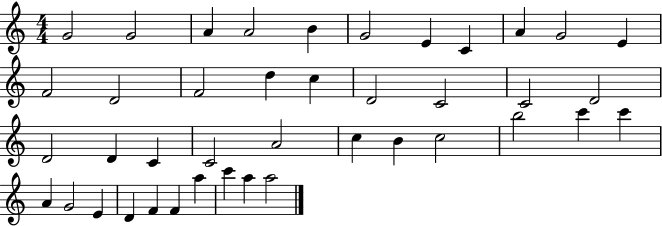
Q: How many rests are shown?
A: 0